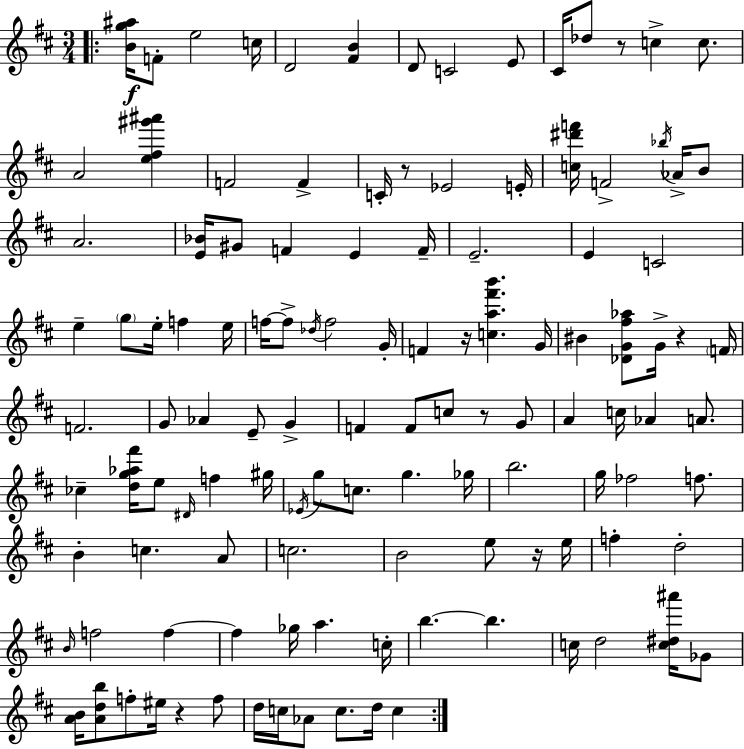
X:1
T:
M:3/4
L:1/8
K:D
|: !f![Bg^a]/2 .=F e4 =c/2 | D4 [FB]2 | D =C4 E | C/2 _d z !accent!=c2 =c3/2 |
A4 [ef^g'^a']2 | =F4 !accent!=F2 | .=C/2 z _E4 .=E/2 | [=c^d'=f']/2 !accent!=F4 {/_b/2} !accent!_A/2 =B |
A6 | [E_B]/2 ^G =F2 E2 !tenuto!=F/2 | !tenuto!E6 | E2 =C4 |
!tenuto!e2 g .e/2 =f2 e/2 | =f/2- !accent!=f {/_d/2} =f4 .G/2 | =F2 z/2 [=ca^f'b']3 G/2 | ^B2 [_DGf_a] !accent!G/2 z2 =F/2 |
=F6 | G _A2 !tenuto!E !accent!G2 | =F2 =F =c z G | A2 =c/2 _A2 =A3/2 |
!tenuto!_c2 [dg_af']/2 e {^D/2} =f2 ^g/2 | {/_E/2} g =c3/2 g3 _g/2 | b6 | g/2 _f4 =f3/2 |
.B2 =c3 A | =c6 | B4 e z/2 e/2 | .=f2 .d4 |
{B/2} =f4 =f2- | =f2 _g/2 a3 .=c/2 | b3- b3 | =c/2 d4 [=c^d^a']/2 _G |
[AB]/2 [Adb] .=f ^e/2 z2 =f | d/2 =c/2 _A =c3/2 d/2 =c2 :|